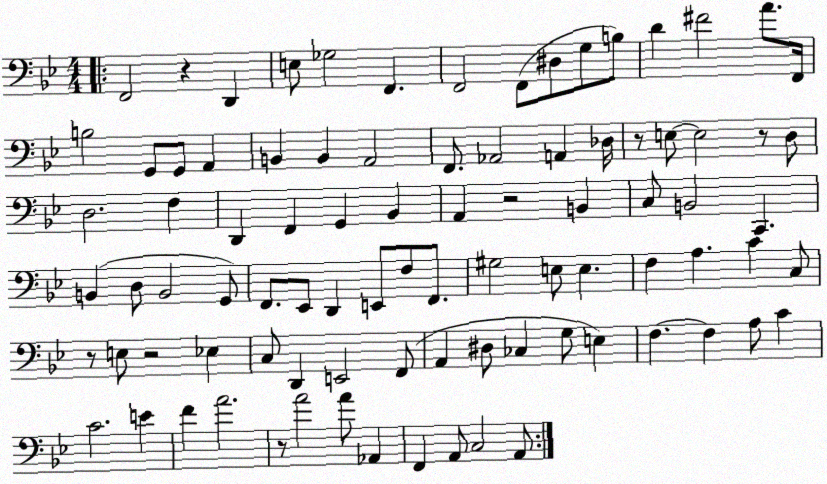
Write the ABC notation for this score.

X:1
T:
M:4/4
L:1/8
K:Bb clef=bass
|: F,,4 z2 D,,2 | =E, _G,4 F,,3 | F,,4 (F,, ^D, G, =B,) | D2 ^F4 A3/2 =F,,/2 |
=B,4 G,, G,, A,,2 | =B,,2 =B,,2 A,,4 | F,,3/2 _A,,4 =A,,2 _D,/2 | z =E,- =E,4 z D, |
D,6 F,2 | D,,2 F,,2 G,,2 B,,2 | A,,2 z4 =B,,2 | C, =B,,4 C,,3 |
(=B,,2 D, =B,,4 G,,) | F,,3/2 E,, D,,2 =E,, F, F,,3/2 | ^G,4 =E, =E,3 | F,2 A,3 C2 C, |
z =E, z4 _E,2 | C, D,,2 =E,,4 (F,, | A,,2 ^D, _C,2 G, =E,2) | F,3- F,2 A, C2 |
C6 =E2 | F2 A6 | z A4 A _A,,2 | F,,2 A,, C,4 A,, :|